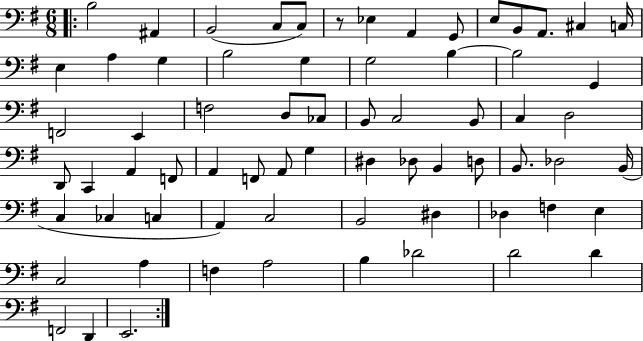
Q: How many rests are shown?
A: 1